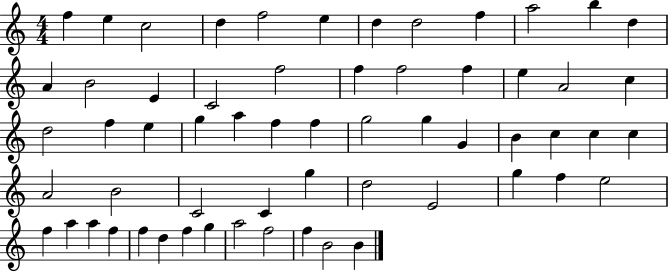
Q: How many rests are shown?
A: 0